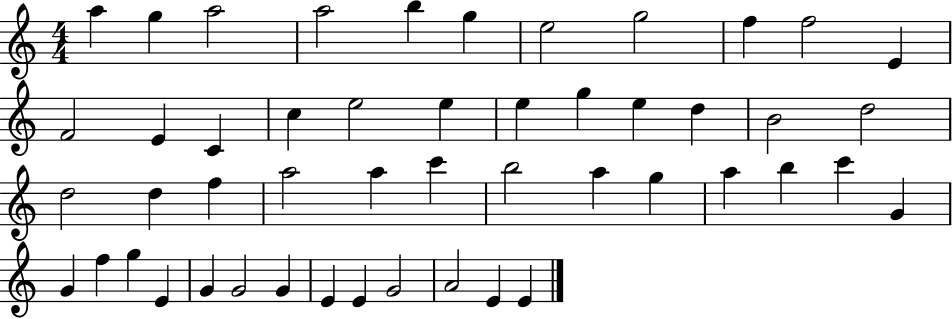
{
  \clef treble
  \numericTimeSignature
  \time 4/4
  \key c \major
  a''4 g''4 a''2 | a''2 b''4 g''4 | e''2 g''2 | f''4 f''2 e'4 | \break f'2 e'4 c'4 | c''4 e''2 e''4 | e''4 g''4 e''4 d''4 | b'2 d''2 | \break d''2 d''4 f''4 | a''2 a''4 c'''4 | b''2 a''4 g''4 | a''4 b''4 c'''4 g'4 | \break g'4 f''4 g''4 e'4 | g'4 g'2 g'4 | e'4 e'4 g'2 | a'2 e'4 e'4 | \break \bar "|."
}